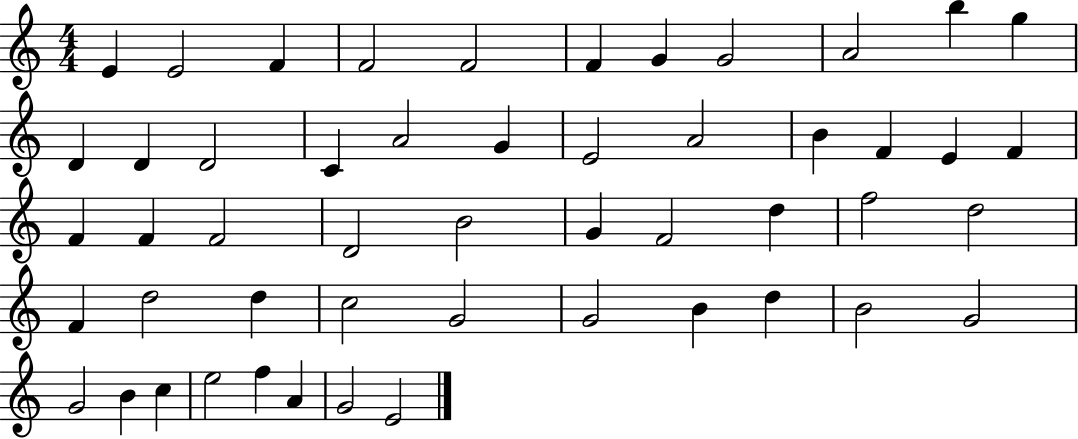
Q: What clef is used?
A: treble